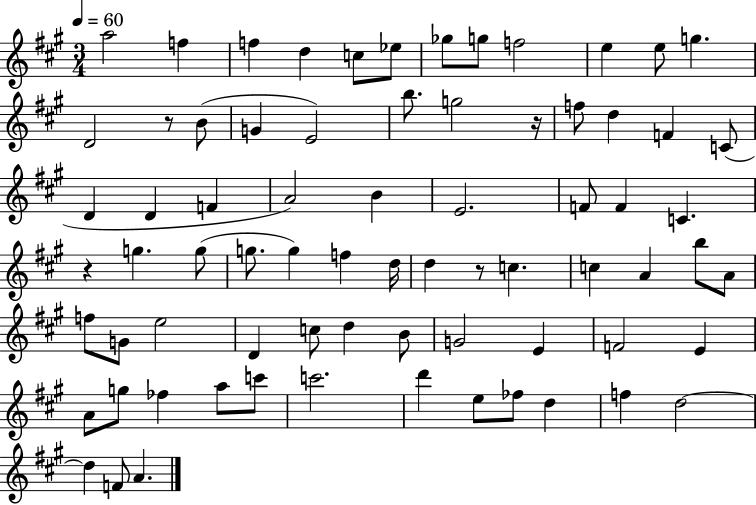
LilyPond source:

{
  \clef treble
  \numericTimeSignature
  \time 3/4
  \key a \major
  \tempo 4 = 60
  a''2 f''4 | f''4 d''4 c''8 ees''8 | ges''8 g''8 f''2 | e''4 e''8 g''4. | \break d'2 r8 b'8( | g'4 e'2) | b''8. g''2 r16 | f''8 d''4 f'4 c'8( | \break d'4 d'4 f'4 | a'2) b'4 | e'2. | f'8 f'4 c'4. | \break r4 g''4. g''8( | g''8. g''4) f''4 d''16 | d''4 r8 c''4. | c''4 a'4 b''8 a'8 | \break f''8 g'8 e''2 | d'4 c''8 d''4 b'8 | g'2 e'4 | f'2 e'4 | \break a'8 g''8 fes''4 a''8 c'''8 | c'''2. | d'''4 e''8 fes''8 d''4 | f''4 d''2~ | \break d''4 f'8 a'4. | \bar "|."
}